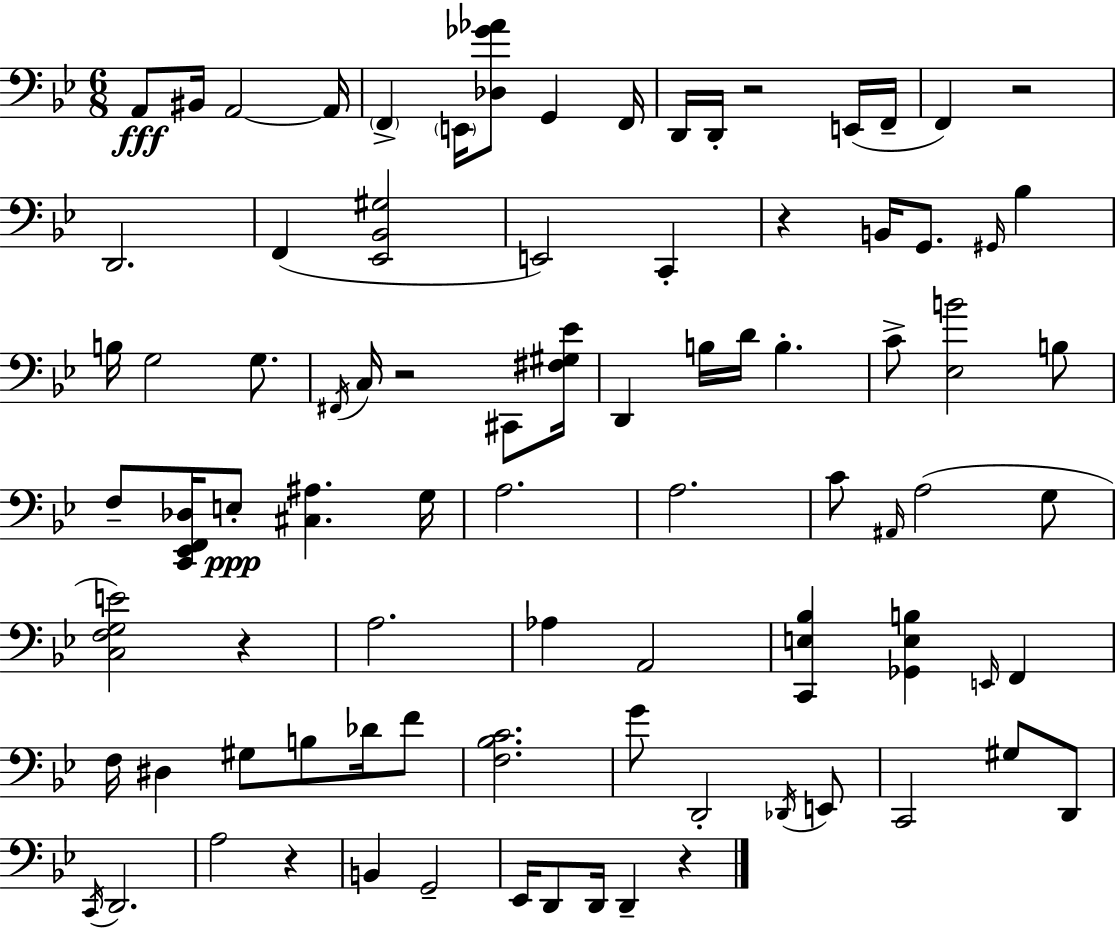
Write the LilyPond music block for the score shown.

{
  \clef bass
  \numericTimeSignature
  \time 6/8
  \key g \minor
  a,8\fff bis,16 a,2~ a,16 | \parenthesize f,4-> \parenthesize e,16 <des ges' aes'>8 g,4 f,16 | d,16 d,16-. r2 e,16( f,16-- | f,4) r2 | \break d,2. | f,4( <ees, bes, gis>2 | e,2) c,4-. | r4 b,16 g,8. \grace { gis,16 } bes4 | \break b16 g2 g8. | \acciaccatura { fis,16 } c16 r2 cis,8 <fis gis ees'>16 | d,4 b16 d'16 b4.-. | c'8-> <ees b'>2 b8 | \break f8-- <c, ees, f, des>16 e8-.\ppp <cis ais>4. g16 | a2. | a2. | c'8 \grace { ais,16 }( a2 g8 | \break <c f g e'>2) r4 | a2. | aes4 a,2 | <c, e bes>4 <ges, e b>4 \grace { e,16 } f,4 | \break f16 dis4 gis8 b8 des'16 f'8 | <f bes c'>2. | g'8 d,2-. \acciaccatura { des,16 } e,8 | c,2 gis8 d,8 | \break \acciaccatura { c,16 } d,2. | a2 r4 | b,4 g,2-- | ees,16 d,8 d,16 d,4-- r4 | \break \bar "|."
}